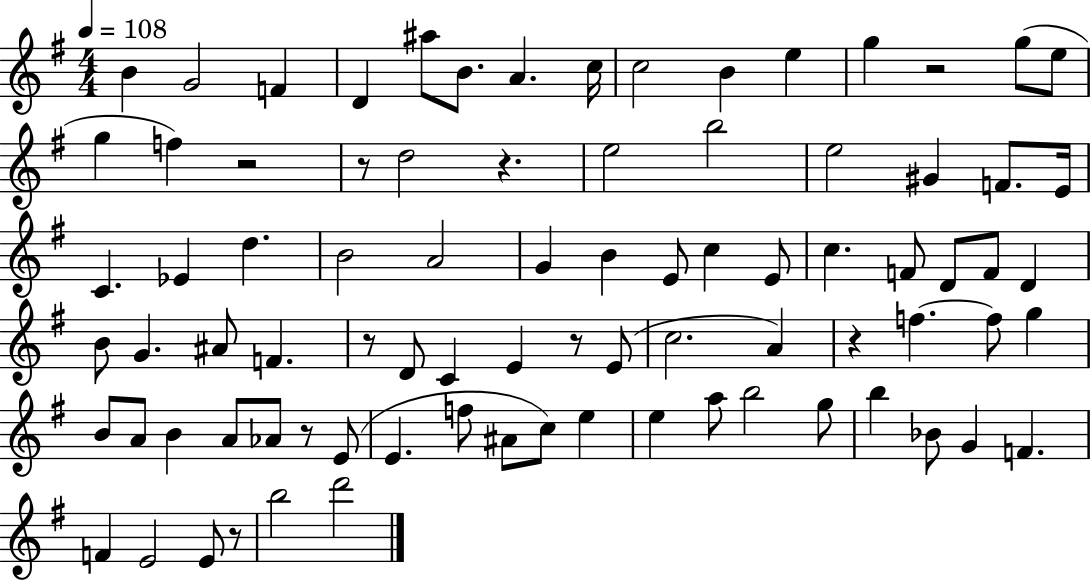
{
  \clef treble
  \numericTimeSignature
  \time 4/4
  \key g \major
  \tempo 4 = 108
  b'4 g'2 f'4 | d'4 ais''8 b'8. a'4. c''16 | c''2 b'4 e''4 | g''4 r2 g''8( e''8 | \break g''4 f''4) r2 | r8 d''2 r4. | e''2 b''2 | e''2 gis'4 f'8. e'16 | \break c'4. ees'4 d''4. | b'2 a'2 | g'4 b'4 e'8 c''4 e'8 | c''4. f'8 d'8 f'8 d'4 | \break b'8 g'4. ais'8 f'4. | r8 d'8 c'4 e'4 r8 e'8( | c''2. a'4) | r4 f''4.~ f''8 g''4 | \break b'8 a'8 b'4 a'8 aes'8 r8 e'8( | e'4. f''8 ais'8 c''8) e''4 | e''4 a''8 b''2 g''8 | b''4 bes'8 g'4 f'4. | \break f'4 e'2 e'8 r8 | b''2 d'''2 | \bar "|."
}